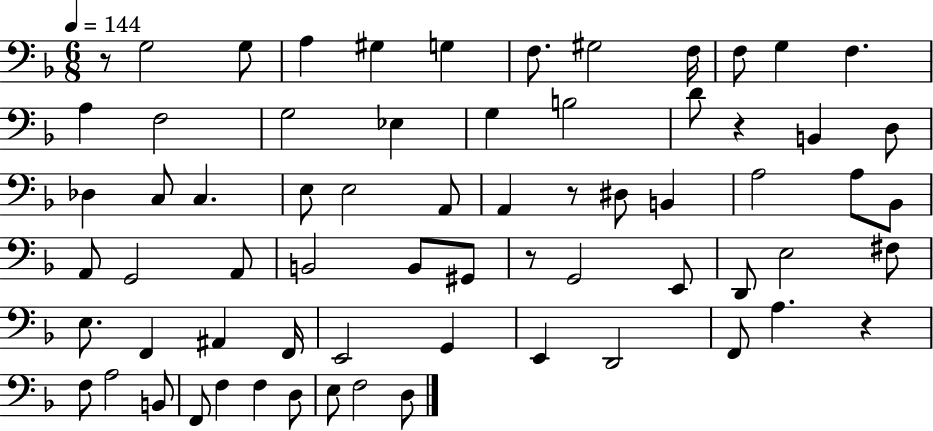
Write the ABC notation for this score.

X:1
T:
M:6/8
L:1/8
Q:1/4=144
K:F clef=bass
z G,4 G, | A,2 ^G,2 =G,2 | F,3/2 ^G,4 F,/2 | F, G,2 F,3 |
A,2 F,4 | G,4 _E,2 | G,2 =B,4 | D z2 =B,,2 D, |
_D,2 C, C,3 | E, E,4 A,, | A,,2 z ^D, =B,,2 | A,4 A, B,, |
A,, G,,4 A,, | =B,,4 =B,, ^G,, | z G,,4 E,, | D,, E,4 ^F, |
E,3/2 F,,2 ^A,,2 F,,/2 | E,,4 G,,2 | E,,2 D,,4 | F,, A,3 z2 |
F, A,4 =B,, | F,, F,2 F,2 D, | E, F,4 D, |]